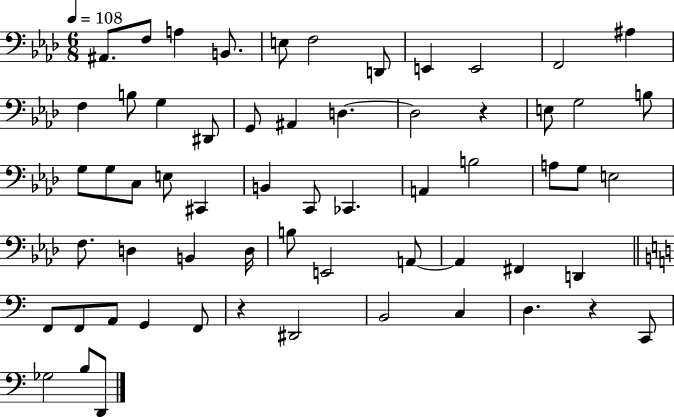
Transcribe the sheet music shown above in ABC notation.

X:1
T:
M:6/8
L:1/8
Q:1/4=108
K:Ab clef=bass
^A,,3/2 F, =A,2 =B,,3/2 | =E, F,4 =D,, | =E,,2 =E,,4 | F,,4 ^A,2 |
F,2 =B, G,2 ^D,, | G,, ^A,,2 =D,3- | =D,4 z2 | =E, G,4 =B, |
G, G, C, =E, ^C,,2 | =B,,2 C,, _C,,3 | =A,,2 =B,4 | =A, G, =E,4 |
F,3/2 =D,2 =B,,2 =D,/2 | =B, =E,,4 =A,,- | =A,,2 ^F,,2 =D,,2 ||
K:C clef=bass
F,, F,, A,, G,,2 F,, | z2 ^D,,4 | B,,4 C,2 | D,3 z2 C,, |
_G,4 B, D,, |]